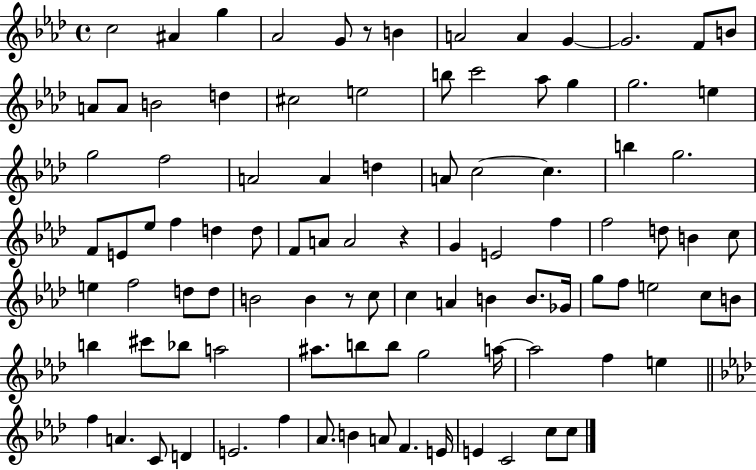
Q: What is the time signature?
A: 4/4